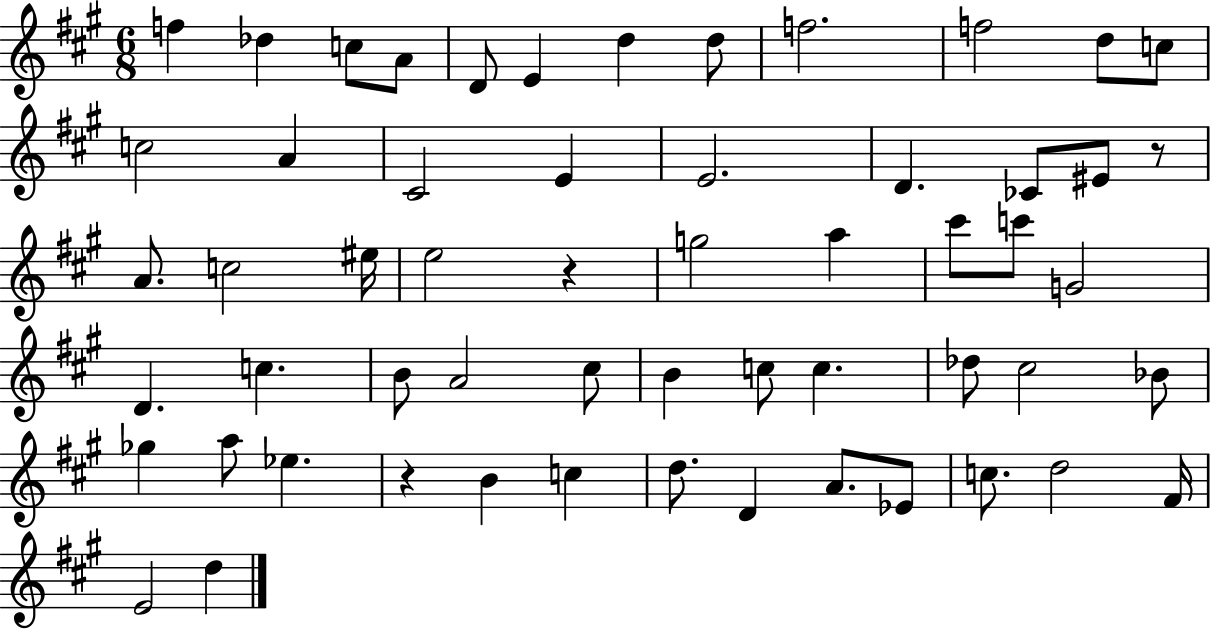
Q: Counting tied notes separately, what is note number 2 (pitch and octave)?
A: Db5